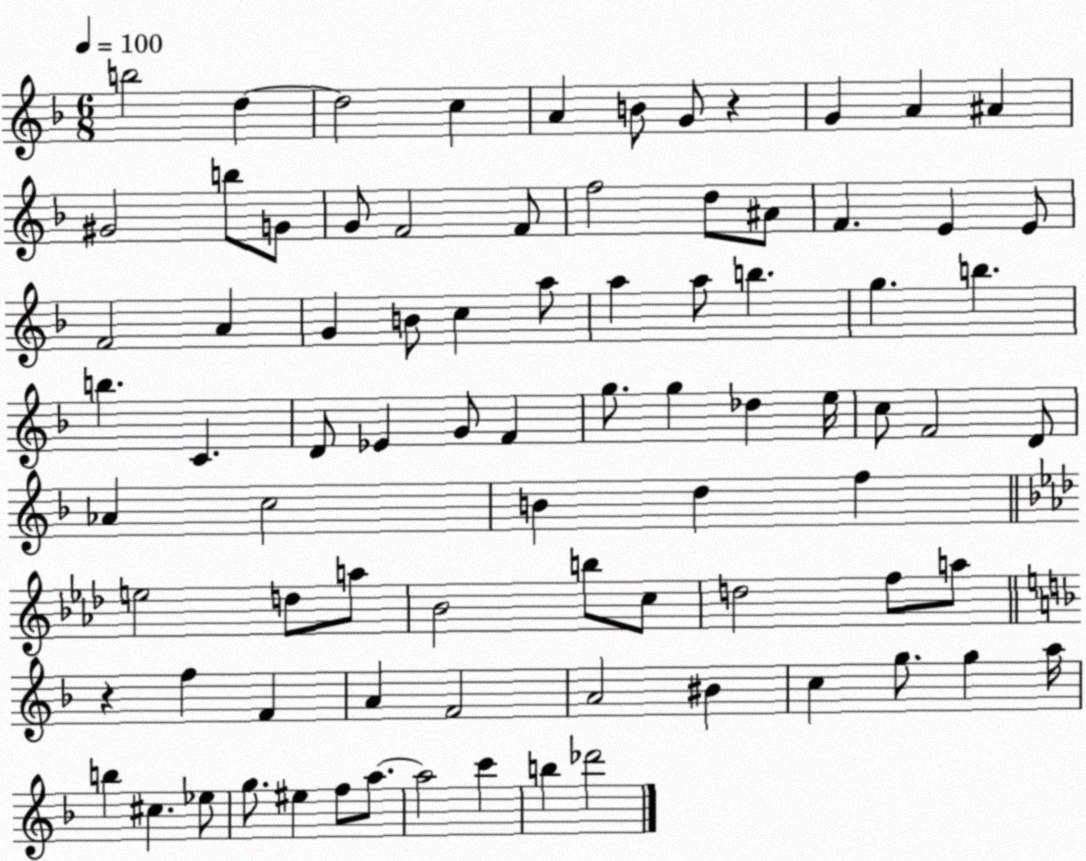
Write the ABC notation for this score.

X:1
T:
M:6/8
L:1/8
Q:1/4=100
K:F
=b4 d2- | d4 c2 | A2 =B G z2 | G2 A2 ^A2 |
^G4 =b =G | G F4 F | f4 d ^A | F3 E2 E |
F4 A2 | G2 =B c2 a | a2 a =b3 | g3 =b3 |
=b3 C3 | D _E2 G F2 | g3/2 g2 _d2 e/2 | c F4 D |
_A2 c4 | =B2 d2 f2 ||
K:Ab
=e4 =d =a | B4 =b c | =d4 f =a ||
K:F
z2 f2 F2 | A2 F4 | A4 ^B2 | c2 g3/2 g2 a/2 |
=b2 ^c3 _e | g3/2 ^e2 f a3/2- | a4 c'2 | =b2 _d'4 |]